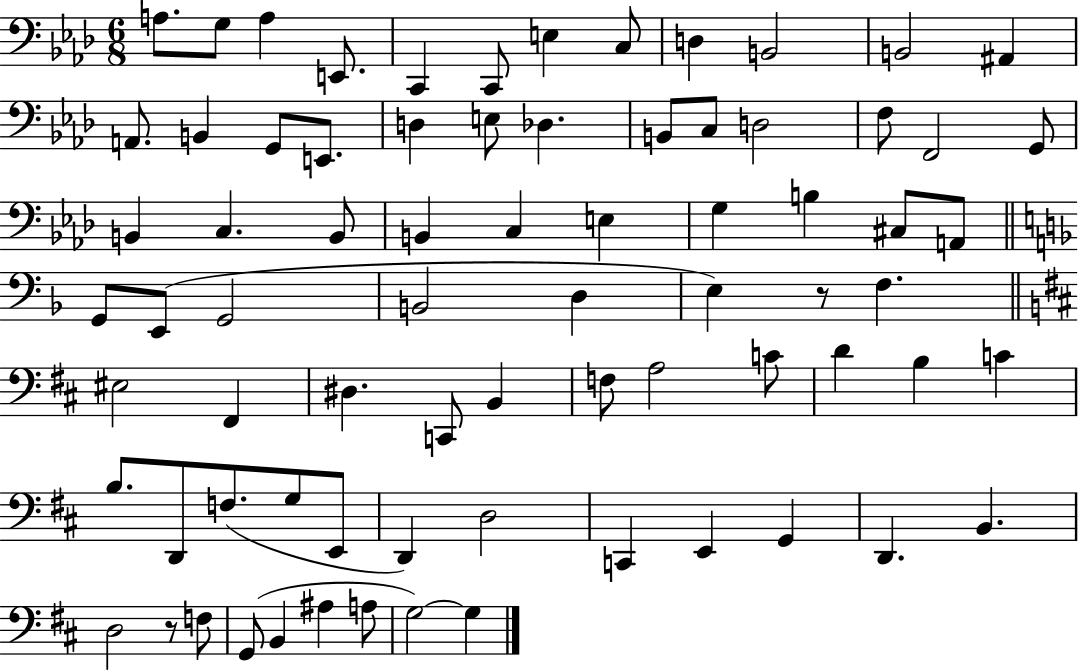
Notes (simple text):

A3/e. G3/e A3/q E2/e. C2/q C2/e E3/q C3/e D3/q B2/h B2/h A#2/q A2/e. B2/q G2/e E2/e. D3/q E3/e Db3/q. B2/e C3/e D3/h F3/e F2/h G2/e B2/q C3/q. B2/e B2/q C3/q E3/q G3/q B3/q C#3/e A2/e G2/e E2/e G2/h B2/h D3/q E3/q R/e F3/q. E#3/h F#2/q D#3/q. C2/e B2/q F3/e A3/h C4/e D4/q B3/q C4/q B3/e. D2/e F3/e. G3/e E2/e D2/q D3/h C2/q E2/q G2/q D2/q. B2/q. D3/h R/e F3/e G2/e B2/q A#3/q A3/e G3/h G3/q